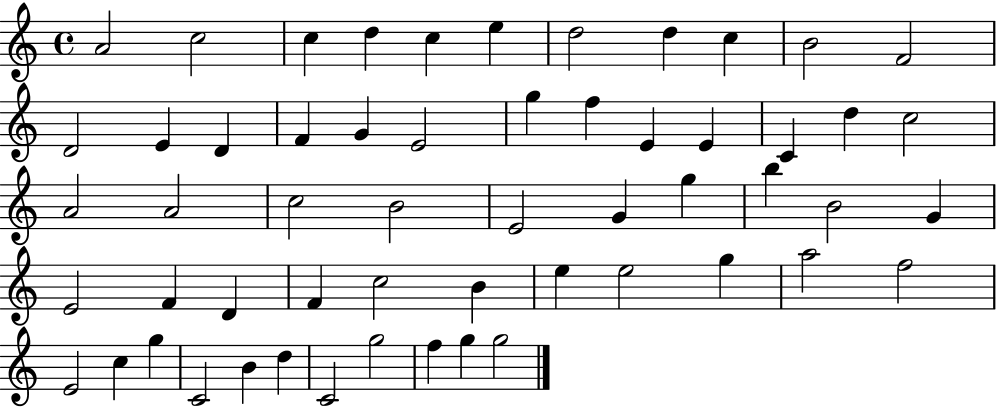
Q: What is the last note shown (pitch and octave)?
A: G5